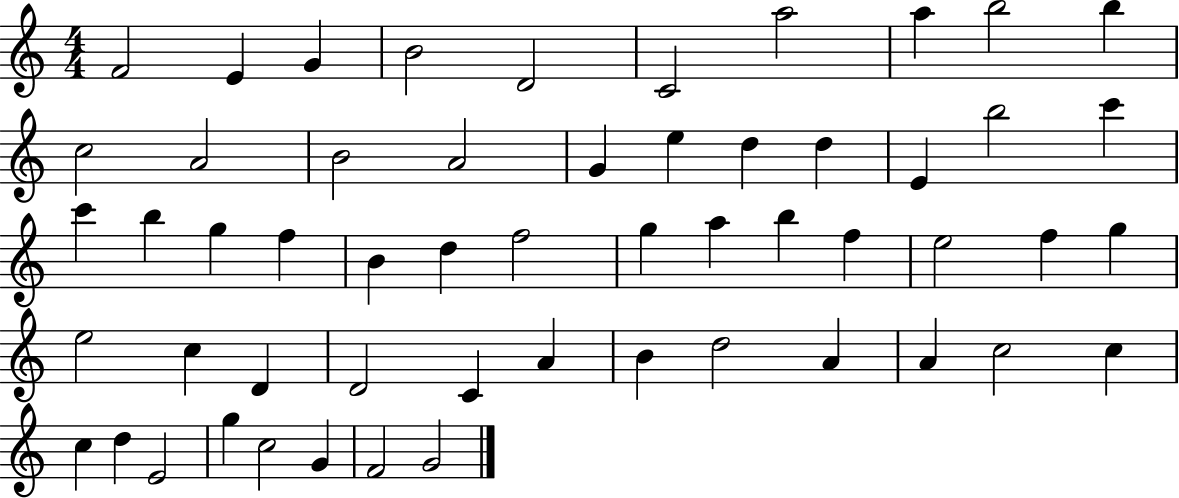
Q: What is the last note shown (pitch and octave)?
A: G4